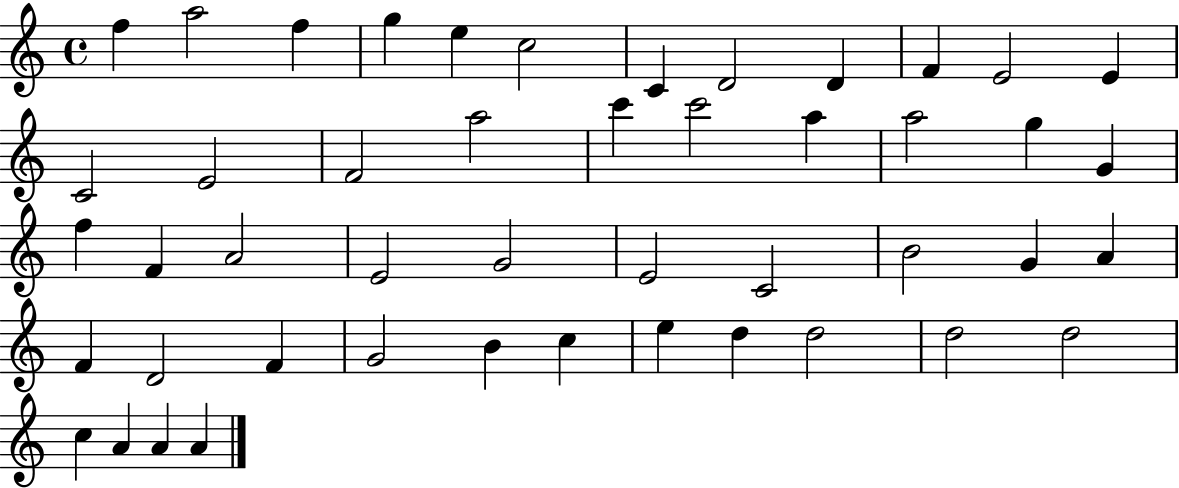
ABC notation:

X:1
T:
M:C
L:1/8
K:C
f2 a4 f2 | g2 e2 c4 | C2 D4 D2 | F2 E4 E2 |
C4 E4 | F4 a4 | c'2 c'4 a2 | a4 g2 G2 |
f2 F2 A4 | E4 G4 | E4 C4 | B4 G2 A2 |
F2 D4 F2 | G4 B2 c2 | e2 d2 d4 | d4 d4 |
c2 A2 A2 A2 |]